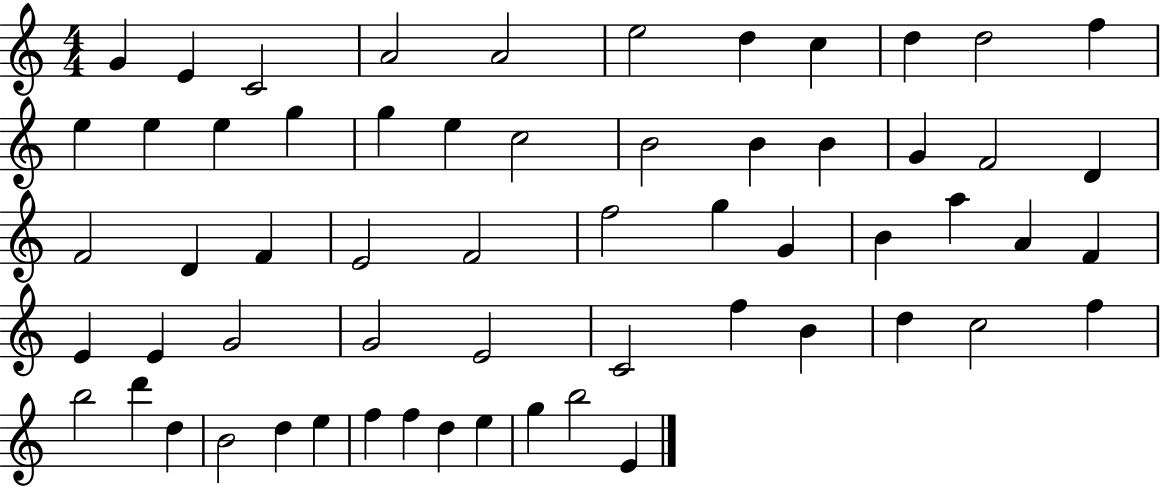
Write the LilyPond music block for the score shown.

{
  \clef treble
  \numericTimeSignature
  \time 4/4
  \key c \major
  g'4 e'4 c'2 | a'2 a'2 | e''2 d''4 c''4 | d''4 d''2 f''4 | \break e''4 e''4 e''4 g''4 | g''4 e''4 c''2 | b'2 b'4 b'4 | g'4 f'2 d'4 | \break f'2 d'4 f'4 | e'2 f'2 | f''2 g''4 g'4 | b'4 a''4 a'4 f'4 | \break e'4 e'4 g'2 | g'2 e'2 | c'2 f''4 b'4 | d''4 c''2 f''4 | \break b''2 d'''4 d''4 | b'2 d''4 e''4 | f''4 f''4 d''4 e''4 | g''4 b''2 e'4 | \break \bar "|."
}